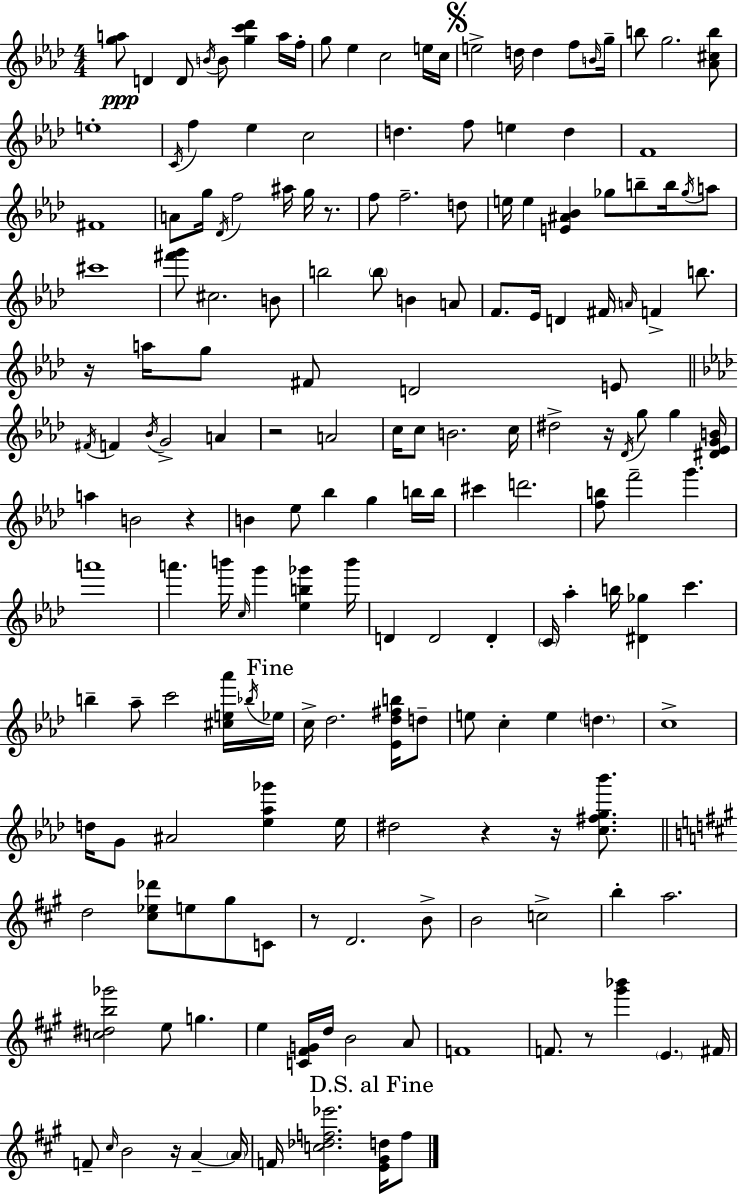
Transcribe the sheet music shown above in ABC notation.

X:1
T:
M:4/4
L:1/8
K:Fm
!ppp![g=a] =D2 =D {/=B/2} =B [gc'_d']2 =a/2 .f/2 | g e2 c4 =e/2 c/2 !segno!| !accent!=e4 =d/2 =d2 f {=B/2} !tenuto!g/2 | =b g6 [A^c=b] |
.=e8 | {/C/2} f2 e2 c4 | =d3 f =e2 =d2 | F8 |
^F8 | =A g/2 {/D/2} f4 ^a/2 g/2 z3/2 | f !tenuto!f6 =d | =e/2 =e2 [=E^AB]2 _g !tenuto!=b =b/2 {/_g/2} =a |
^c'8 | [^f'g'] ^c6 =B | =b4 =b =B2 =A | F3/2 E/2 =D2 ^F/2 {=A/2} !accent!=F2 =b3/2 |
z/2 =a/2 g ^F =D4 =E ||
K:Ab
{/^F/2} =F2 {/B/2} !accent!G4 =A2 | z4 =A4 | c/2 c =B6 c/2 | !accent!^d4 z/2 {/_D/2} g g2 [^DEG=B]/2 |
=a2 =B4 z2 | =B2 e _b2 g2 =b/2 =b/2 | ^c'2 =d'6 | [f=b] !tenuto!f'4 g'3 |
=a'8 | =a'3 =b'/2 {c/2} g'2 [e=b_g']2 =b'/2 | =D2 =D4 .=D2 | C/2 .a2 =b/2 [^D_g]2 c'3 |
!tenuto!=b2 !tenuto!a c'4 [^c=ea']/2 {/_b/2} _e/2 "^Fine"| !accent!c/2 d6 [Ed^f=b]/2 !tenuto!=d | =e .c2 =e2 =d3 | !accent!c8 |
=d/2 G ^A4 [e_a_g']2 e/2 | ^d4 z2 z/2 [c^fgb']3/2 ||
K:A
d4 [c_e_d'] =e g =C | z D6 !accent!B | B4 !accent!=c4 | .b2 a6 |
[=c^db_g']4 e =g3 | e2 [=CF=G]/2 d/2 B4 A | =F8 | =F3/2 z [g'_b']2 E3 ^F/2 |
!tenuto!=F {c/2} B4 z/2 !tenuto!A2- A/2 | =F/2 [=c_d=f_e']6 [=EG=d]/2 =f "^D.S. al Fine"|]